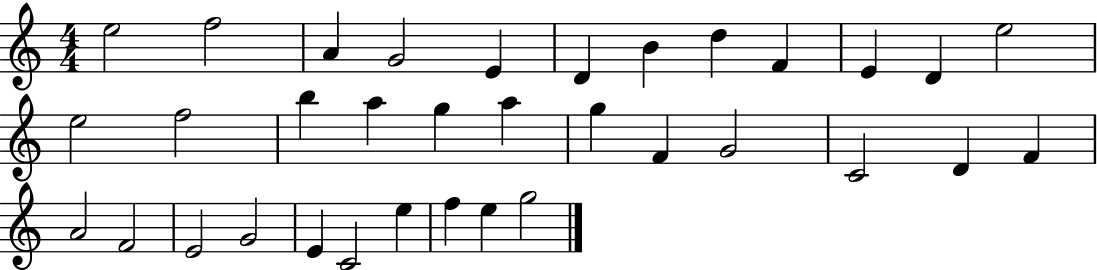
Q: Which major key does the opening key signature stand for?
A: C major